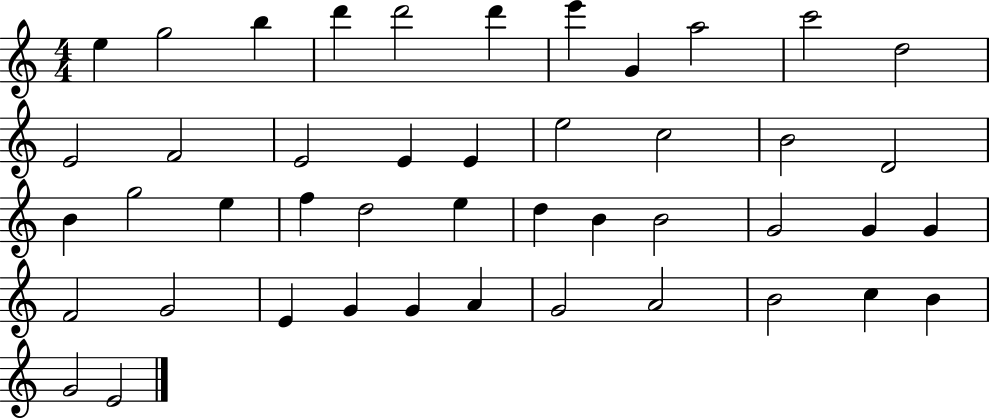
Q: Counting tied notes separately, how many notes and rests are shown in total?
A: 45